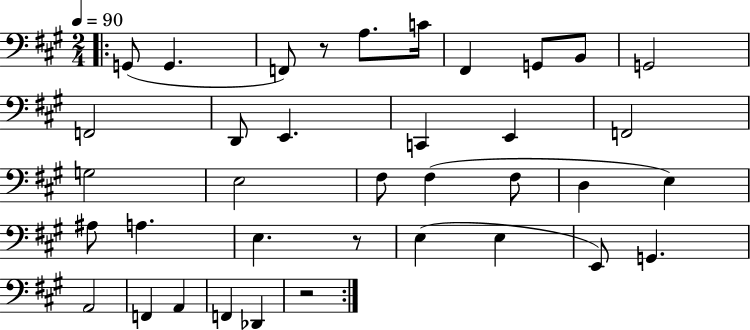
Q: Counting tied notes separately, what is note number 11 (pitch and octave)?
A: D2